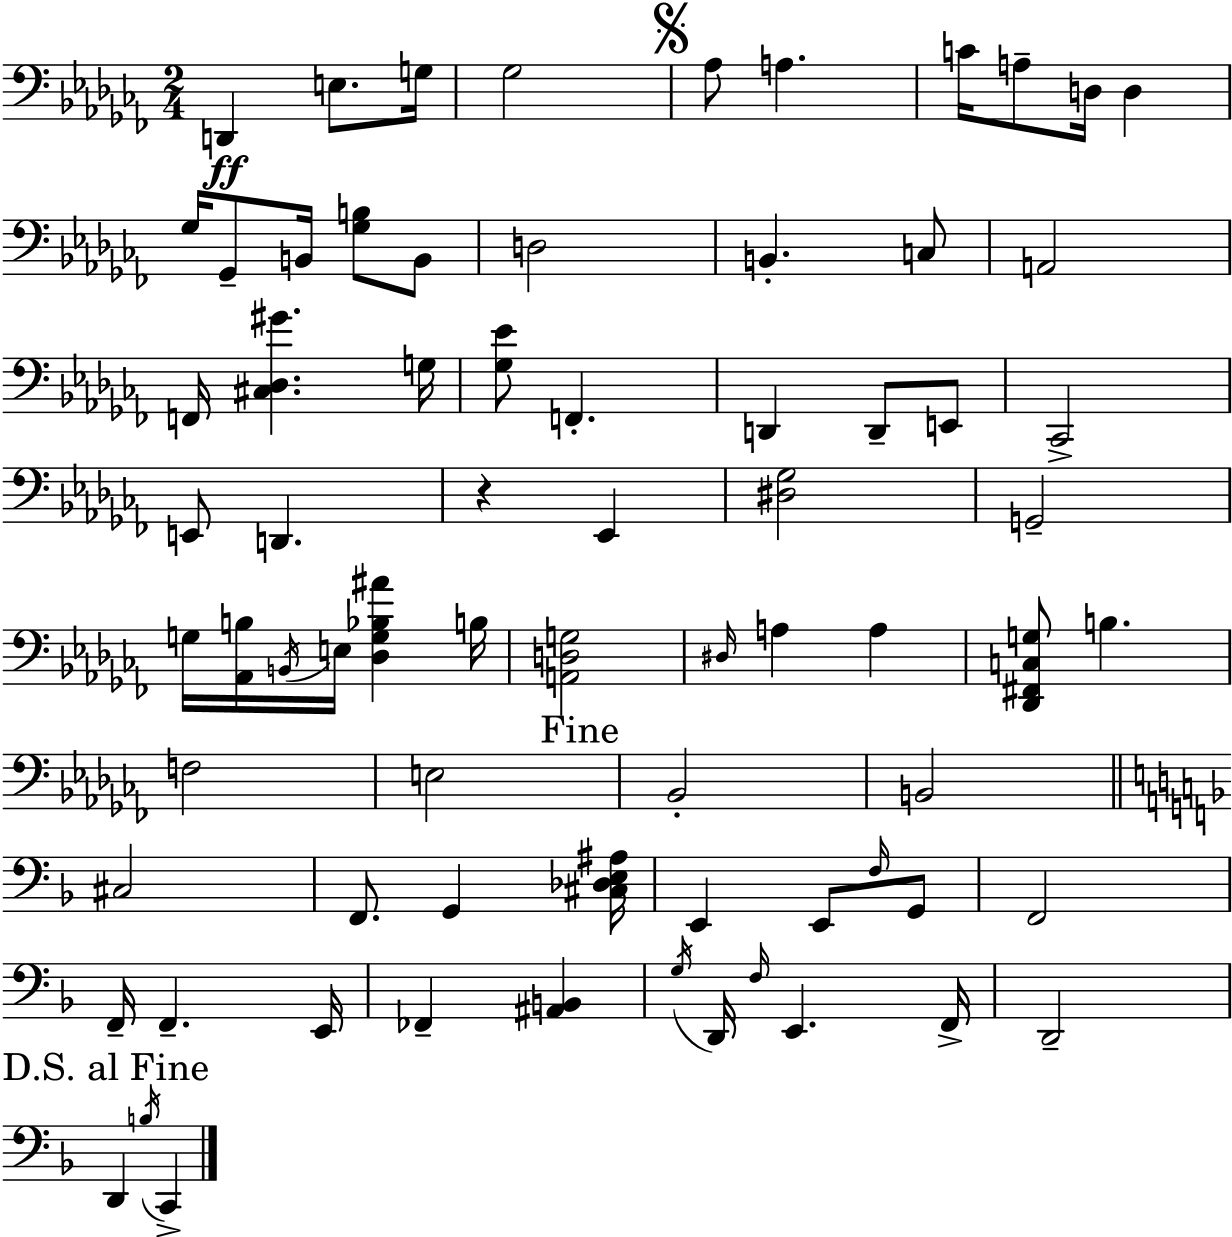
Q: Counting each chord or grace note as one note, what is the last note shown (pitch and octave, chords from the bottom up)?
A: C2